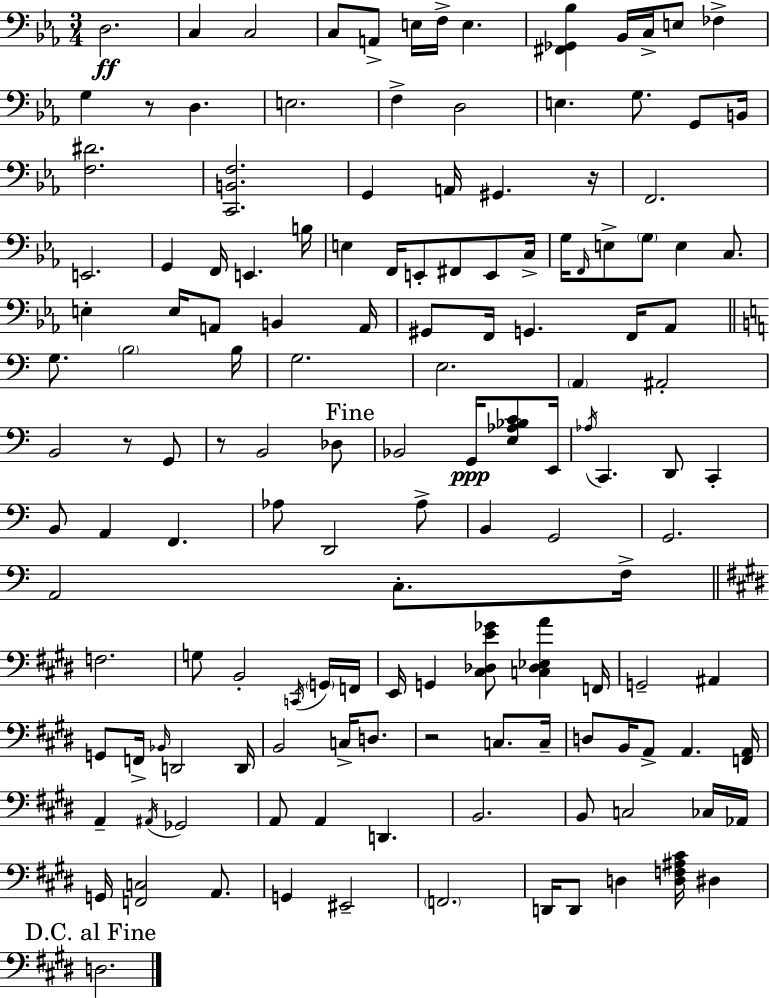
D3/h. C3/q C3/h C3/e A2/e E3/s F3/s E3/q. [F#2,Gb2,Bb3]/q Bb2/s C3/s E3/e Fb3/q G3/q R/e D3/q. E3/h. F3/q D3/h E3/q. G3/e. G2/e B2/s [F3,D#4]/h. [C2,B2,F3]/h. G2/q A2/s G#2/q. R/s F2/h. E2/h. G2/q F2/s E2/q. B3/s E3/q F2/s E2/e F#2/e E2/e C3/s G3/s {F2/s} E3/e G3/e E3/q C3/e. E3/q E3/s A2/e B2/q A2/s G#2/e F2/s G2/q. F2/s Ab2/e G3/e. B3/h B3/s G3/h. E3/h. A2/q A#2/h B2/h R/e G2/e R/e B2/h Db3/e Bb2/h G2/s [E3,Ab3,Bb3,C4]/e E2/s {Ab3/s} C2/q. D2/e C2/q B2/e A2/q F2/q. Ab3/e D2/h Ab3/e B2/q G2/h G2/h. A2/h C3/e. F3/s F3/h. G3/e B2/h {C2/s} G2/s F2/s E2/s G2/q [C#3,Db3,E4,Gb4]/e [C3,Db3,Eb3,A4]/q F2/s G2/h A#2/q G2/e F2/s {Bb2/s} D2/h D2/s B2/h C3/s D3/e. R/h C3/e. C3/s D3/e B2/s A2/e A2/q. [F2,A2]/s A2/q {A#2/s} Gb2/h A2/e A2/q D2/q. B2/h. B2/e C3/h Cb3/s Ab2/s G2/s [F2,C3]/h A2/e. G2/q E#2/h F2/h. D2/s D2/e D3/q [D3,F3,A#3,C#4]/s D#3/q D3/h.